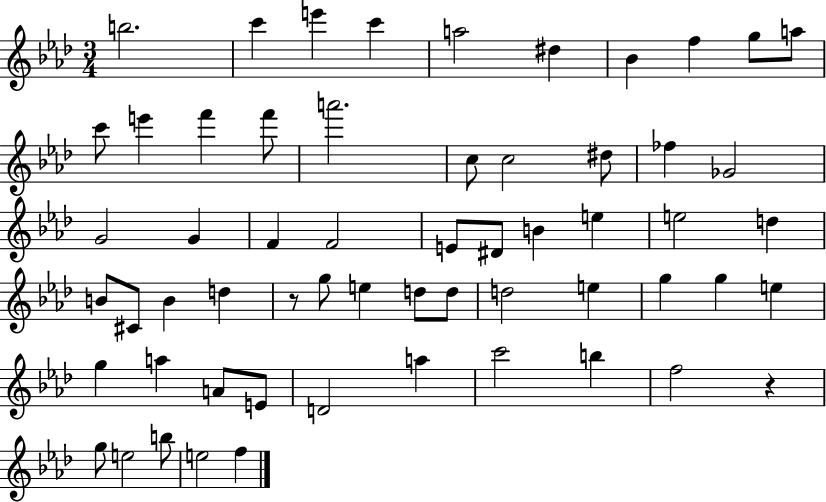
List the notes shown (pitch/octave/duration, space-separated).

B5/h. C6/q E6/q C6/q A5/h D#5/q Bb4/q F5/q G5/e A5/e C6/e E6/q F6/q F6/e A6/h. C5/e C5/h D#5/e Fb5/q Gb4/h G4/h G4/q F4/q F4/h E4/e D#4/e B4/q E5/q E5/h D5/q B4/e C#4/e B4/q D5/q R/e G5/e E5/q D5/e D5/e D5/h E5/q G5/q G5/q E5/q G5/q A5/q A4/e E4/e D4/h A5/q C6/h B5/q F5/h R/q G5/e E5/h B5/e E5/h F5/q